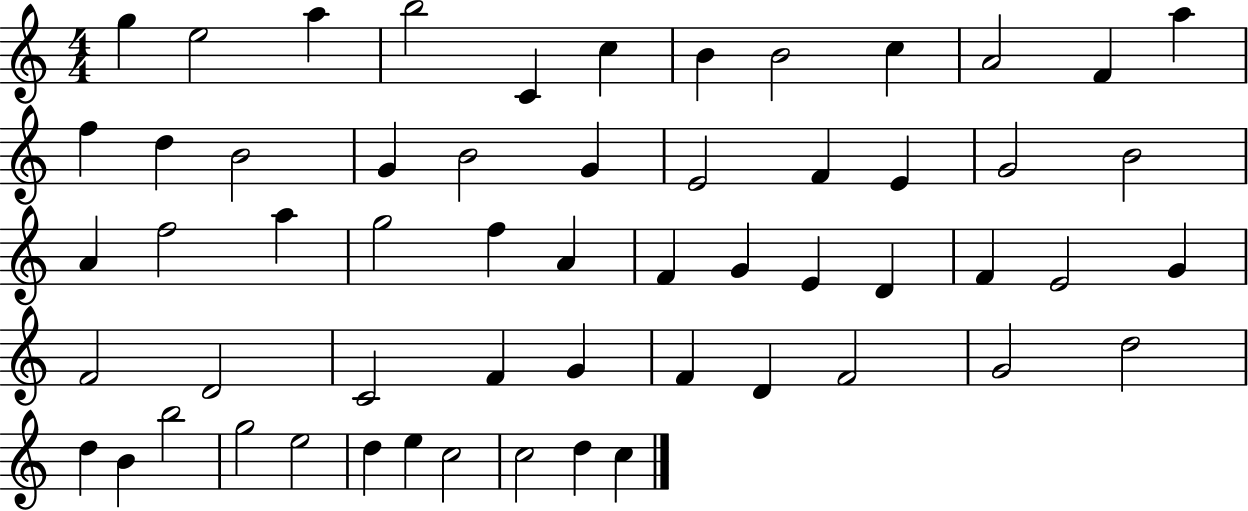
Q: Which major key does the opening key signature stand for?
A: C major